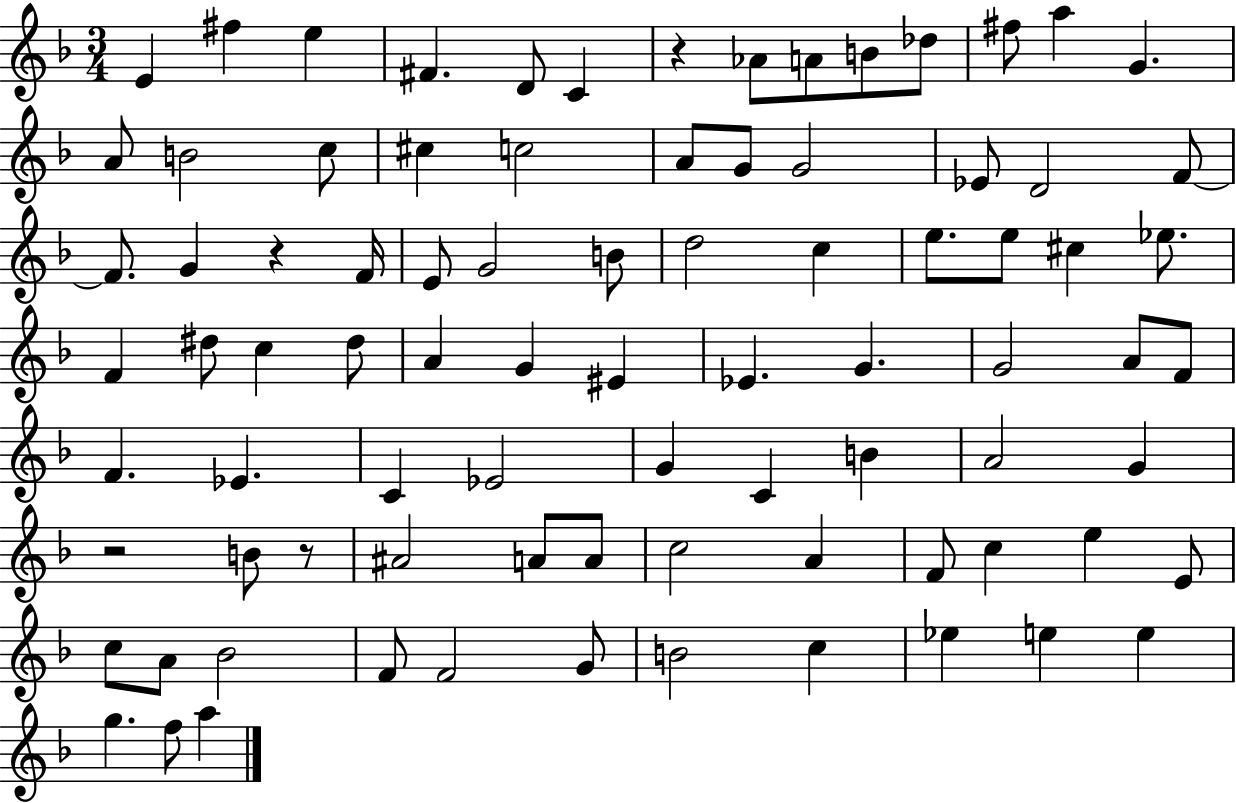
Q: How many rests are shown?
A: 4